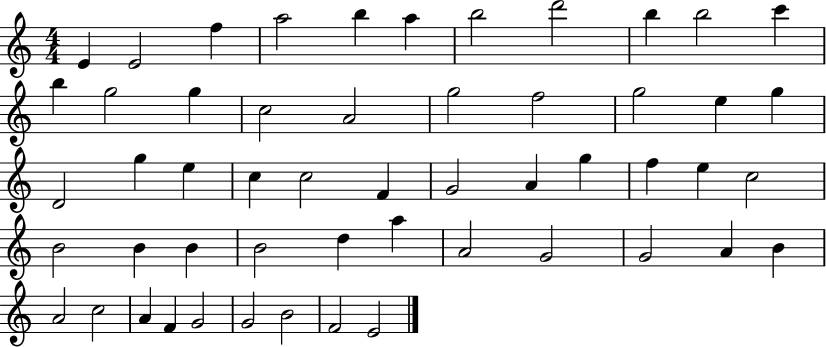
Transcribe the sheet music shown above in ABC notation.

X:1
T:
M:4/4
L:1/8
K:C
E2 E4 f2 | a4 b2 a2 | b4 d'4 | b2 b4 c'2 |
b2 g4 g2 | c4 A4 | g4 f4 | g4 e2 g2 |
D4 g2 e2 | c2 c4 F2 | G4 A2 g2 | f2 e2 c4 |
B4 B2 B2 | B4 d2 a2 | A4 G4 | G4 A2 B2 |
A4 c4 | A2 F2 G4 | G4 B4 | F4 E4 |]